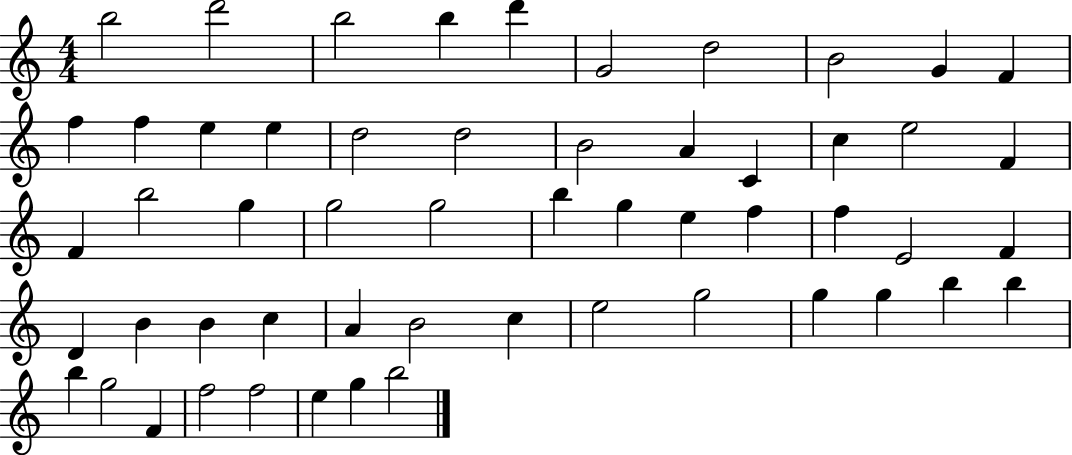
B5/h D6/h B5/h B5/q D6/q G4/h D5/h B4/h G4/q F4/q F5/q F5/q E5/q E5/q D5/h D5/h B4/h A4/q C4/q C5/q E5/h F4/q F4/q B5/h G5/q G5/h G5/h B5/q G5/q E5/q F5/q F5/q E4/h F4/q D4/q B4/q B4/q C5/q A4/q B4/h C5/q E5/h G5/h G5/q G5/q B5/q B5/q B5/q G5/h F4/q F5/h F5/h E5/q G5/q B5/h